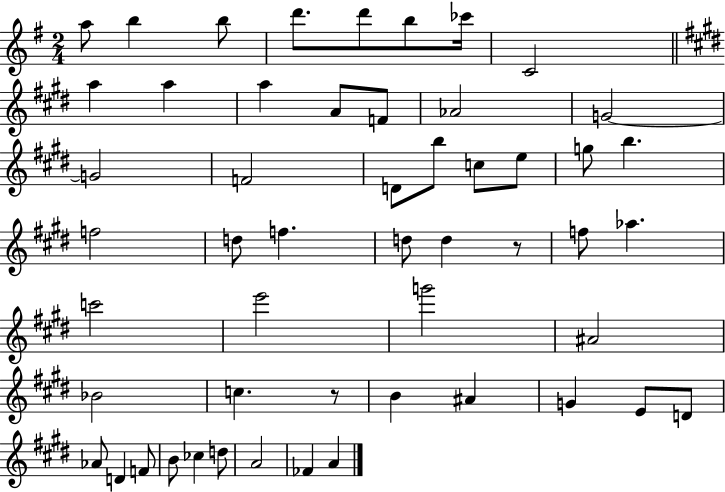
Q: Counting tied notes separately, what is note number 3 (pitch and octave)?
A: B5